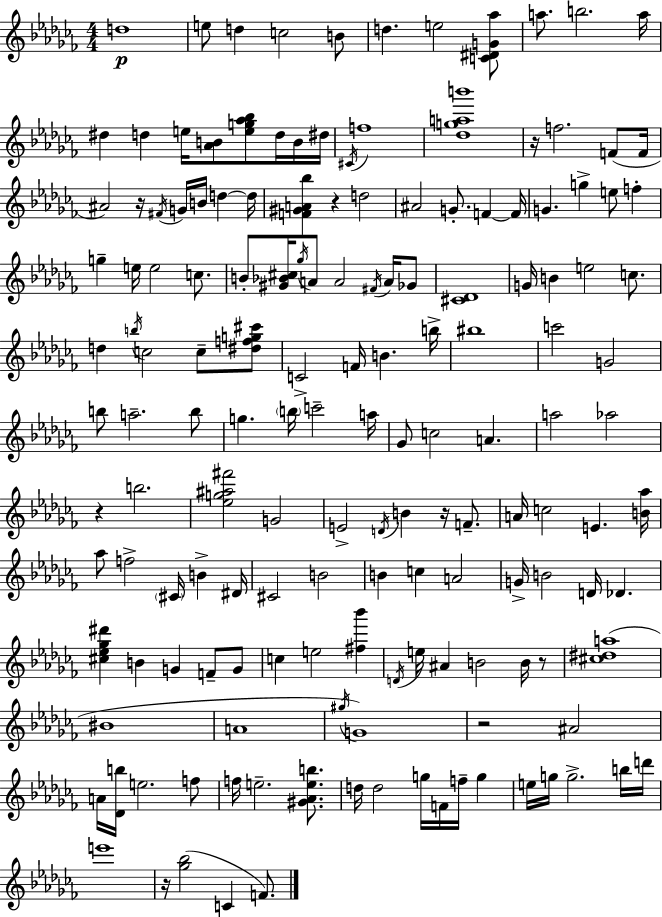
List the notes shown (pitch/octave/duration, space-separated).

D5/w E5/e D5/q C5/h B4/e D5/q. E5/h [C4,D#4,G4,Ab5]/e A5/e. B5/h. A5/s D#5/q D5/q E5/s [Ab4,B4]/e [E5,G5,Ab5,Bb5]/e D5/s B4/s D#5/s {C#4/s} F5/w [Db5,G5,A5,B6]/w R/s F5/h. F4/e F4/s A#4/h R/s {F#4/s} G4/s B4/s D5/q D5/s [F4,G#4,A4,Bb5]/q R/q D5/h A#4/h G4/e. F4/q F4/s G4/q. G5/q E5/e F5/q G5/q E5/s E5/h C5/e. B4/e [G#4,Bb4,C#5]/s {Gb5/s} A4/e A4/h {F#4/s} A4/s Gb4/e [C#4,Db4]/w G4/s B4/q E5/h C5/e. D5/q {B5/s} C5/h C5/e [D#5,F5,G5,C#6]/e C4/h F4/s B4/q. B5/s B#5/w C6/h G4/h B5/e A5/h. B5/e G5/q. B5/s C6/h A5/s Gb4/e C5/h A4/q. A5/h Ab5/h R/q B5/h. [Eb5,G5,A#5,F#6]/h G4/h E4/h {D4/s} B4/q R/s F4/e. A4/s C5/h E4/q. [B4,Ab5]/s Ab5/e F5/h C#4/s B4/q D#4/s C#4/h B4/h B4/q C5/q A4/h G4/s B4/h D4/s Db4/q. [C#5,Eb5,Gb5,D#6]/q B4/q G4/q F4/e G4/e C5/q E5/h [F#5,Bb6]/q {D4/s} E5/s A#4/q B4/h B4/s R/e [C#5,D#5,A5]/w B#4/w A4/w {G#5/s} G4/w R/h A#4/h A4/s [Db4,B5]/s E5/h. F5/e F5/s E5/h. [G#4,Ab4,E5,B5]/e. D5/s D5/h G5/s F4/s F5/s G5/q E5/s G5/s G5/h. B5/s D6/s E6/w R/s [Gb5,Bb5]/h C4/q F4/e.